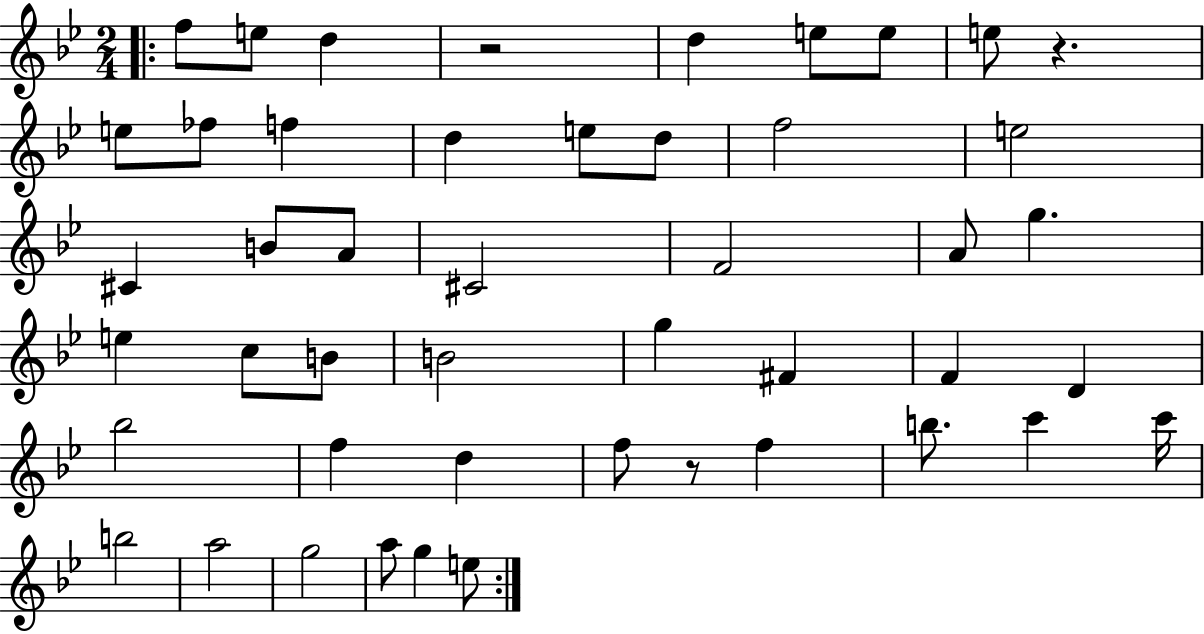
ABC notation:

X:1
T:
M:2/4
L:1/8
K:Bb
|: f =e d2 | z4 | d2 =e =e | =e z3 |
=e _f =f2 | d2 =e d | f4 | =e4 |
^C2 =B A | ^C4 | F4 | A g3 |
=e2 c =B | =B4 | g2 ^F2 | F2 D2 |
b4 | f2 d2 | f z f2 | =b3/2 c'2 c'/2 |
=b4 | a4 | g4 | a g2 =e :|